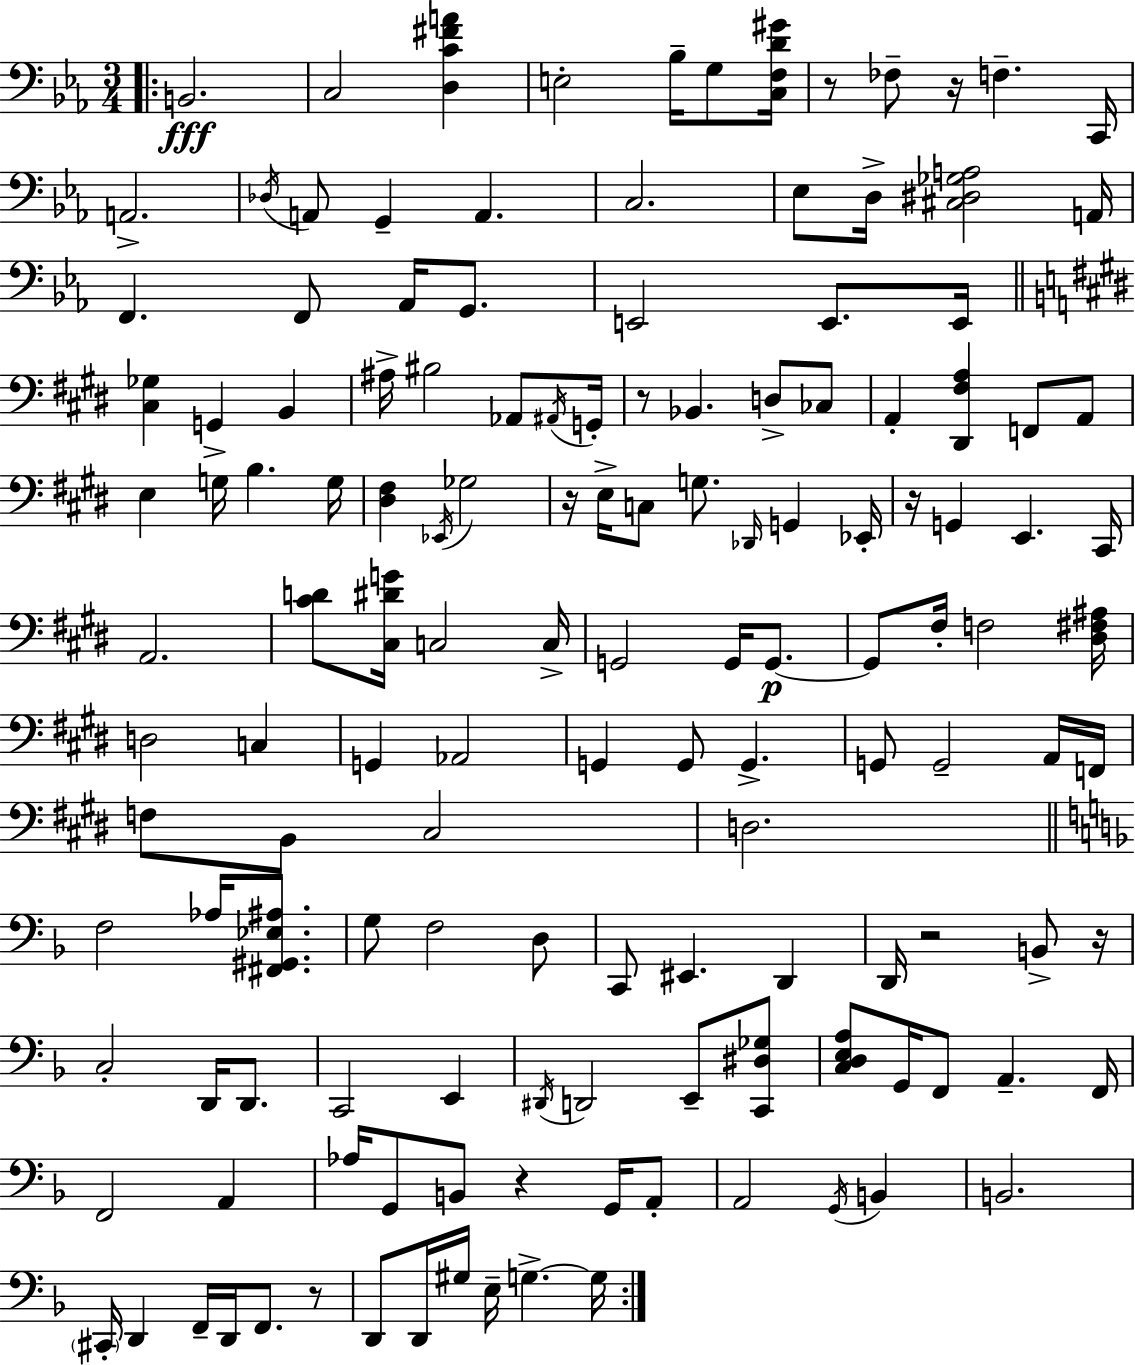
X:1
T:
M:3/4
L:1/8
K:Eb clef=bass
|: !fff!=B,,6 | C,4 [D,C^F=A]2 | .=E,4 !tenuto!B,/2 G, [C,F,D^G]/2 | z !tenuto!_F, z/2 !tenuto!=F,3 C,,/2 |
!accent!=A,,6 | {/_D,/2} =A,, !tenuto!G,,2 =A,,3 | C,6 | E, !accent!D,/2 [^C,^D,_G,=A,]4 =A,,/2 |
F,,3 F,, A,,/2 G,,3/2 | =E,,4 =E,,3/2 =E,,/2 ||
K:E clef=bass
[C,_G,]2 !accent!=G,,2 B,,2 | !accent!^A,/2 ^B,4 _A,, {/^A,,/2} .=G,,/2 | z _B,,3 !accent!=D, _C, | .A,,2 [D,,F,A,]2 =F,, A,, |
E,2 =G,/2 B,3 =G,/2 | [D,F,]2 {/_E,,/2} _G,4 | z/2 !accent!E,/2 =C, =G,3/2 {_D,,/2} =G,,2 ._E,,/2 | z/2 =G,,2 E,,3 C,,/2 |
A,,6 | [C=D] [C,^D=G]/2 =C,4 !accent!=C,/2 | =G,,4 =G,,/2 !p!=G,,3/2- | =G,, .F,/2 =F,4 [D,^F,^A,]/2 |
=D,4 =C,2 | =G,,2 _A,,4 | =G,,2 =G,, !accent!=G,,3 | =G,, !tenuto!=G,,4 A,,/2 =F,,/2 |
=F, B,, C,4 | =D,6 ||
K:F clef=bass
F,4 _A,/2 [^F,,^G,,_E,^A,]3/2 | G, F,4 D, | C,, ^E,,3 D,,2 | D,,/2 z4 !accent!=B,, z/2 |
.C,4 D,,/2 D,,3/2 | C,,4 E,,2 | {/^D,,/2} =D,,4 !tenuto!E,, [C,,^D,_G,] | [C,D,E,A,] G,,/2 F,, !tenuto!A,,3 F,,/2 |
F,,4 A,,2 | _A,/2 G,, =B,, z2 G,,/2 .=A,, | A,,4 {/G,,/2} =B,,2 | =B,,6 |
.^C,,/2 D,,2 !tenuto!F,,/2 D,,/2 F,,3/2 z | D,, D,,/2 ^G,/2 !tenuto!E,/2 !accent!=G,3- =G,/2 :|